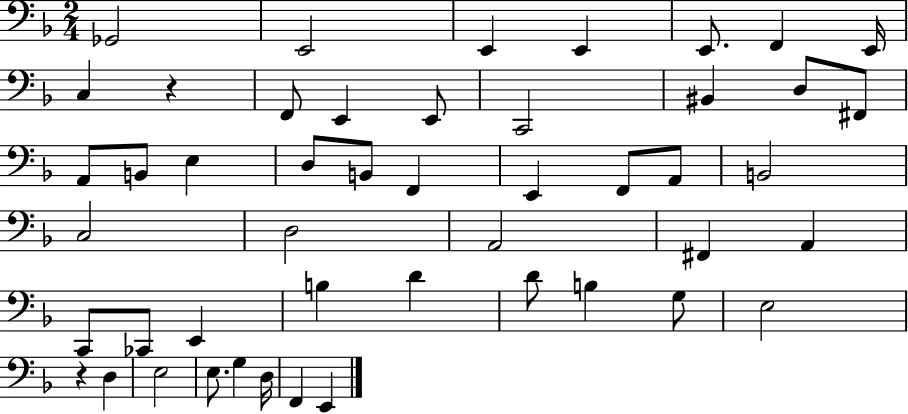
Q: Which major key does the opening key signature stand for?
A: F major